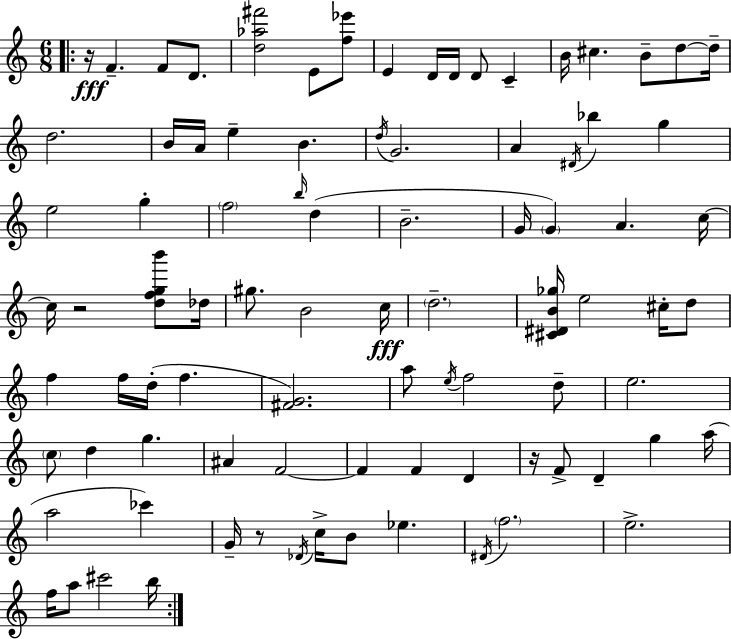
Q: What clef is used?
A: treble